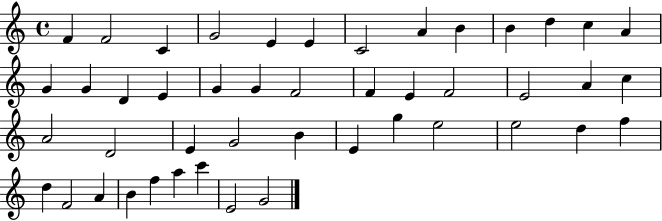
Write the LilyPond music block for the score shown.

{
  \clef treble
  \time 4/4
  \defaultTimeSignature
  \key c \major
  f'4 f'2 c'4 | g'2 e'4 e'4 | c'2 a'4 b'4 | b'4 d''4 c''4 a'4 | \break g'4 g'4 d'4 e'4 | g'4 g'4 f'2 | f'4 e'4 f'2 | e'2 a'4 c''4 | \break a'2 d'2 | e'4 g'2 b'4 | e'4 g''4 e''2 | e''2 d''4 f''4 | \break d''4 f'2 a'4 | b'4 f''4 a''4 c'''4 | e'2 g'2 | \bar "|."
}